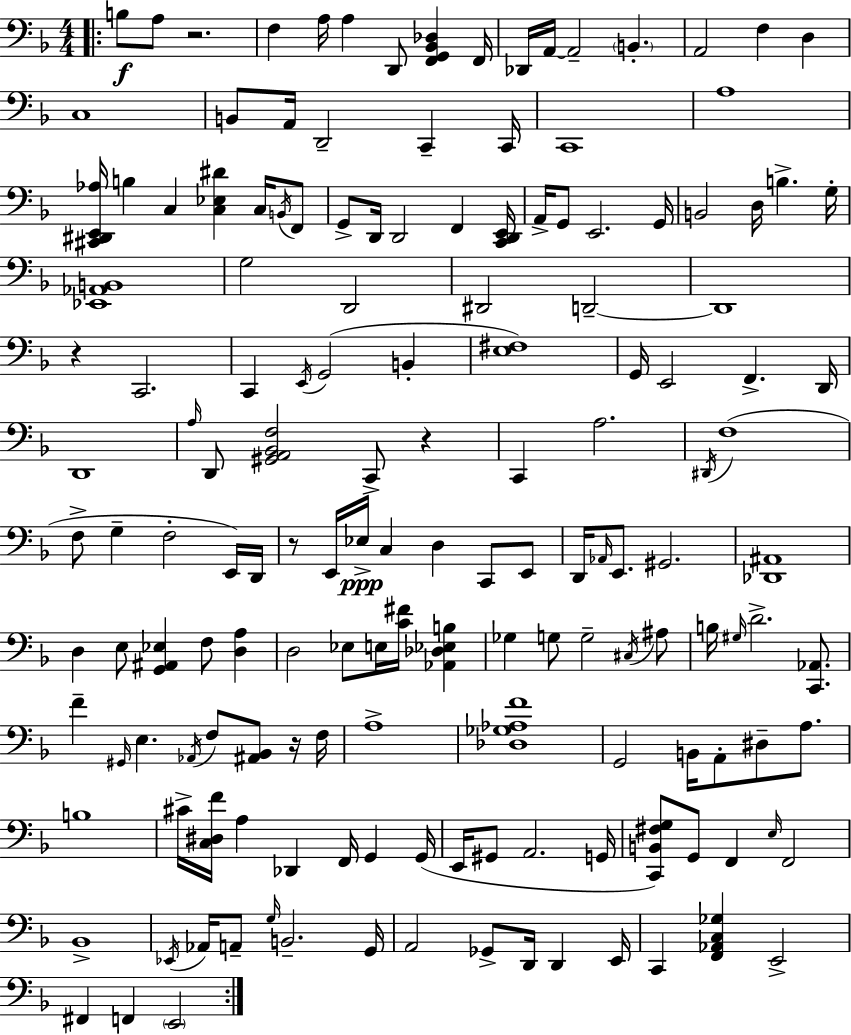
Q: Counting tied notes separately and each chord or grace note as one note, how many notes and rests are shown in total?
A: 157